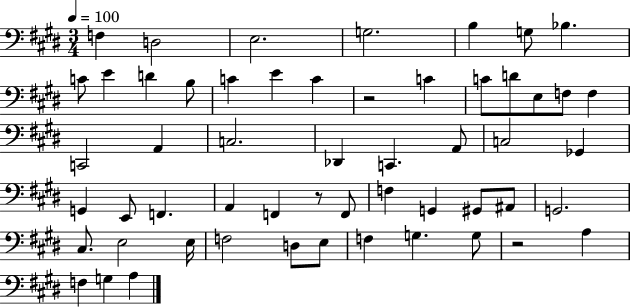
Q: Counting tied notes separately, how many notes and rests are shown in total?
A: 55